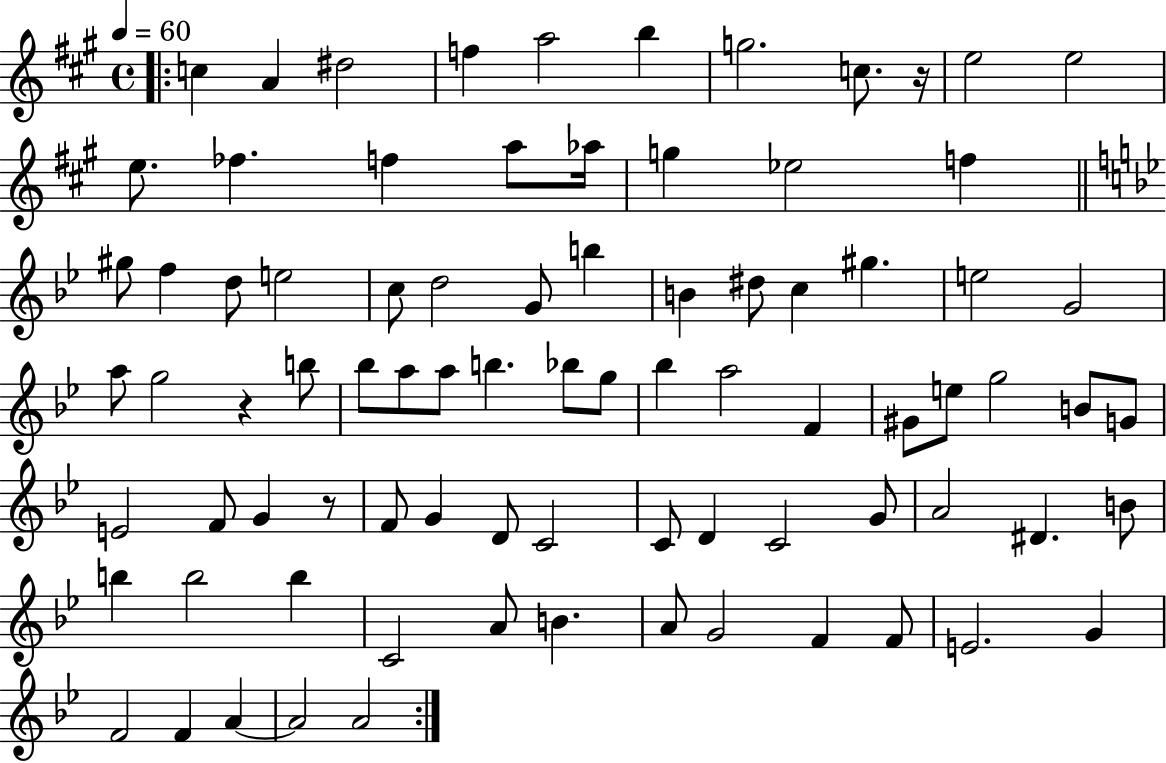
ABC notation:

X:1
T:
M:C
L:1/8
Q:1/4=60
K:A
|: =c2 A2 ^d4 | =f2 a4 b2 | =g6 =c3/2 z/2 | e4 e4 |
e3/2 _f3 =f2 a _a/2 | =g2 _e4 =f2 ||
K:Bb
^g f2 d =e4 | c d4 G =b2 | =B2 ^d c2 ^g3 | =e4 G4 |
a g4 z2 =b | b a a =b3 _b g | b2 a4 F2 | ^G =e =g4 =B =G |
=E4 F G2 z | F G2 D C4 | C D2 C4 G | A4 ^D3 =B |
=b2 =b4 =b2 | C4 A =B3 | A G4 F2 F | =E6 G2 |
F4 F2 A2- | A4 A4 :|